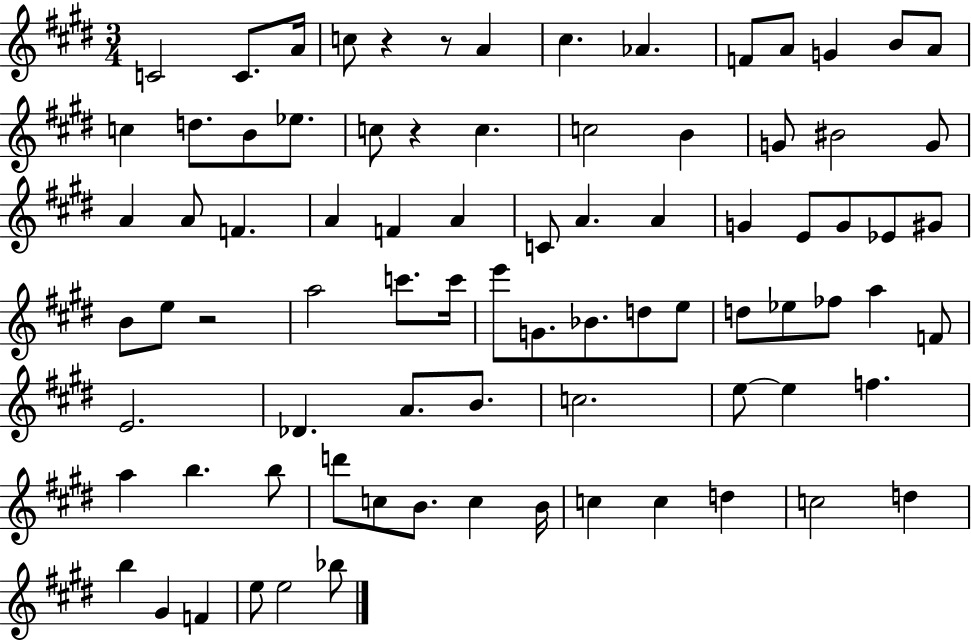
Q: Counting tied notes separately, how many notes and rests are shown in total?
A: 83